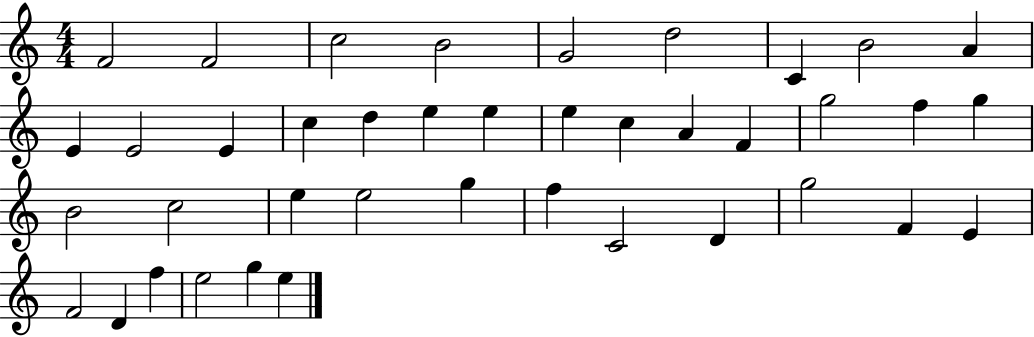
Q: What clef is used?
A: treble